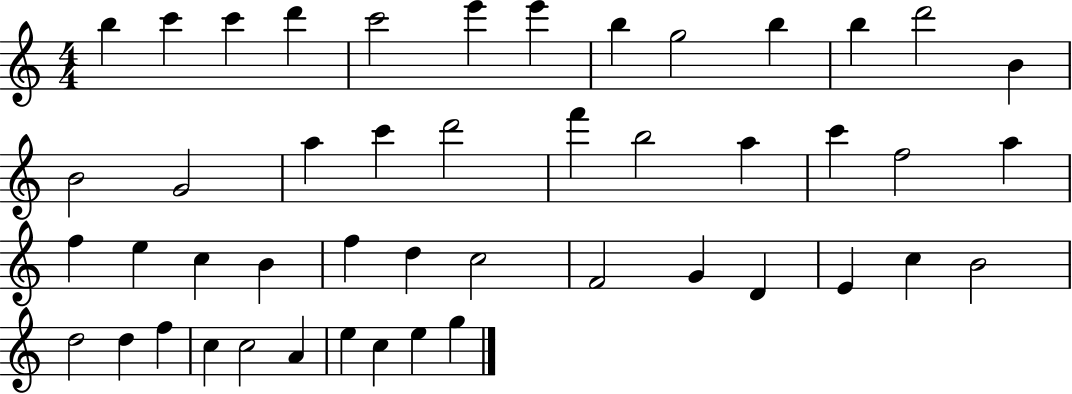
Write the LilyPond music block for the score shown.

{
  \clef treble
  \numericTimeSignature
  \time 4/4
  \key c \major
  b''4 c'''4 c'''4 d'''4 | c'''2 e'''4 e'''4 | b''4 g''2 b''4 | b''4 d'''2 b'4 | \break b'2 g'2 | a''4 c'''4 d'''2 | f'''4 b''2 a''4 | c'''4 f''2 a''4 | \break f''4 e''4 c''4 b'4 | f''4 d''4 c''2 | f'2 g'4 d'4 | e'4 c''4 b'2 | \break d''2 d''4 f''4 | c''4 c''2 a'4 | e''4 c''4 e''4 g''4 | \bar "|."
}